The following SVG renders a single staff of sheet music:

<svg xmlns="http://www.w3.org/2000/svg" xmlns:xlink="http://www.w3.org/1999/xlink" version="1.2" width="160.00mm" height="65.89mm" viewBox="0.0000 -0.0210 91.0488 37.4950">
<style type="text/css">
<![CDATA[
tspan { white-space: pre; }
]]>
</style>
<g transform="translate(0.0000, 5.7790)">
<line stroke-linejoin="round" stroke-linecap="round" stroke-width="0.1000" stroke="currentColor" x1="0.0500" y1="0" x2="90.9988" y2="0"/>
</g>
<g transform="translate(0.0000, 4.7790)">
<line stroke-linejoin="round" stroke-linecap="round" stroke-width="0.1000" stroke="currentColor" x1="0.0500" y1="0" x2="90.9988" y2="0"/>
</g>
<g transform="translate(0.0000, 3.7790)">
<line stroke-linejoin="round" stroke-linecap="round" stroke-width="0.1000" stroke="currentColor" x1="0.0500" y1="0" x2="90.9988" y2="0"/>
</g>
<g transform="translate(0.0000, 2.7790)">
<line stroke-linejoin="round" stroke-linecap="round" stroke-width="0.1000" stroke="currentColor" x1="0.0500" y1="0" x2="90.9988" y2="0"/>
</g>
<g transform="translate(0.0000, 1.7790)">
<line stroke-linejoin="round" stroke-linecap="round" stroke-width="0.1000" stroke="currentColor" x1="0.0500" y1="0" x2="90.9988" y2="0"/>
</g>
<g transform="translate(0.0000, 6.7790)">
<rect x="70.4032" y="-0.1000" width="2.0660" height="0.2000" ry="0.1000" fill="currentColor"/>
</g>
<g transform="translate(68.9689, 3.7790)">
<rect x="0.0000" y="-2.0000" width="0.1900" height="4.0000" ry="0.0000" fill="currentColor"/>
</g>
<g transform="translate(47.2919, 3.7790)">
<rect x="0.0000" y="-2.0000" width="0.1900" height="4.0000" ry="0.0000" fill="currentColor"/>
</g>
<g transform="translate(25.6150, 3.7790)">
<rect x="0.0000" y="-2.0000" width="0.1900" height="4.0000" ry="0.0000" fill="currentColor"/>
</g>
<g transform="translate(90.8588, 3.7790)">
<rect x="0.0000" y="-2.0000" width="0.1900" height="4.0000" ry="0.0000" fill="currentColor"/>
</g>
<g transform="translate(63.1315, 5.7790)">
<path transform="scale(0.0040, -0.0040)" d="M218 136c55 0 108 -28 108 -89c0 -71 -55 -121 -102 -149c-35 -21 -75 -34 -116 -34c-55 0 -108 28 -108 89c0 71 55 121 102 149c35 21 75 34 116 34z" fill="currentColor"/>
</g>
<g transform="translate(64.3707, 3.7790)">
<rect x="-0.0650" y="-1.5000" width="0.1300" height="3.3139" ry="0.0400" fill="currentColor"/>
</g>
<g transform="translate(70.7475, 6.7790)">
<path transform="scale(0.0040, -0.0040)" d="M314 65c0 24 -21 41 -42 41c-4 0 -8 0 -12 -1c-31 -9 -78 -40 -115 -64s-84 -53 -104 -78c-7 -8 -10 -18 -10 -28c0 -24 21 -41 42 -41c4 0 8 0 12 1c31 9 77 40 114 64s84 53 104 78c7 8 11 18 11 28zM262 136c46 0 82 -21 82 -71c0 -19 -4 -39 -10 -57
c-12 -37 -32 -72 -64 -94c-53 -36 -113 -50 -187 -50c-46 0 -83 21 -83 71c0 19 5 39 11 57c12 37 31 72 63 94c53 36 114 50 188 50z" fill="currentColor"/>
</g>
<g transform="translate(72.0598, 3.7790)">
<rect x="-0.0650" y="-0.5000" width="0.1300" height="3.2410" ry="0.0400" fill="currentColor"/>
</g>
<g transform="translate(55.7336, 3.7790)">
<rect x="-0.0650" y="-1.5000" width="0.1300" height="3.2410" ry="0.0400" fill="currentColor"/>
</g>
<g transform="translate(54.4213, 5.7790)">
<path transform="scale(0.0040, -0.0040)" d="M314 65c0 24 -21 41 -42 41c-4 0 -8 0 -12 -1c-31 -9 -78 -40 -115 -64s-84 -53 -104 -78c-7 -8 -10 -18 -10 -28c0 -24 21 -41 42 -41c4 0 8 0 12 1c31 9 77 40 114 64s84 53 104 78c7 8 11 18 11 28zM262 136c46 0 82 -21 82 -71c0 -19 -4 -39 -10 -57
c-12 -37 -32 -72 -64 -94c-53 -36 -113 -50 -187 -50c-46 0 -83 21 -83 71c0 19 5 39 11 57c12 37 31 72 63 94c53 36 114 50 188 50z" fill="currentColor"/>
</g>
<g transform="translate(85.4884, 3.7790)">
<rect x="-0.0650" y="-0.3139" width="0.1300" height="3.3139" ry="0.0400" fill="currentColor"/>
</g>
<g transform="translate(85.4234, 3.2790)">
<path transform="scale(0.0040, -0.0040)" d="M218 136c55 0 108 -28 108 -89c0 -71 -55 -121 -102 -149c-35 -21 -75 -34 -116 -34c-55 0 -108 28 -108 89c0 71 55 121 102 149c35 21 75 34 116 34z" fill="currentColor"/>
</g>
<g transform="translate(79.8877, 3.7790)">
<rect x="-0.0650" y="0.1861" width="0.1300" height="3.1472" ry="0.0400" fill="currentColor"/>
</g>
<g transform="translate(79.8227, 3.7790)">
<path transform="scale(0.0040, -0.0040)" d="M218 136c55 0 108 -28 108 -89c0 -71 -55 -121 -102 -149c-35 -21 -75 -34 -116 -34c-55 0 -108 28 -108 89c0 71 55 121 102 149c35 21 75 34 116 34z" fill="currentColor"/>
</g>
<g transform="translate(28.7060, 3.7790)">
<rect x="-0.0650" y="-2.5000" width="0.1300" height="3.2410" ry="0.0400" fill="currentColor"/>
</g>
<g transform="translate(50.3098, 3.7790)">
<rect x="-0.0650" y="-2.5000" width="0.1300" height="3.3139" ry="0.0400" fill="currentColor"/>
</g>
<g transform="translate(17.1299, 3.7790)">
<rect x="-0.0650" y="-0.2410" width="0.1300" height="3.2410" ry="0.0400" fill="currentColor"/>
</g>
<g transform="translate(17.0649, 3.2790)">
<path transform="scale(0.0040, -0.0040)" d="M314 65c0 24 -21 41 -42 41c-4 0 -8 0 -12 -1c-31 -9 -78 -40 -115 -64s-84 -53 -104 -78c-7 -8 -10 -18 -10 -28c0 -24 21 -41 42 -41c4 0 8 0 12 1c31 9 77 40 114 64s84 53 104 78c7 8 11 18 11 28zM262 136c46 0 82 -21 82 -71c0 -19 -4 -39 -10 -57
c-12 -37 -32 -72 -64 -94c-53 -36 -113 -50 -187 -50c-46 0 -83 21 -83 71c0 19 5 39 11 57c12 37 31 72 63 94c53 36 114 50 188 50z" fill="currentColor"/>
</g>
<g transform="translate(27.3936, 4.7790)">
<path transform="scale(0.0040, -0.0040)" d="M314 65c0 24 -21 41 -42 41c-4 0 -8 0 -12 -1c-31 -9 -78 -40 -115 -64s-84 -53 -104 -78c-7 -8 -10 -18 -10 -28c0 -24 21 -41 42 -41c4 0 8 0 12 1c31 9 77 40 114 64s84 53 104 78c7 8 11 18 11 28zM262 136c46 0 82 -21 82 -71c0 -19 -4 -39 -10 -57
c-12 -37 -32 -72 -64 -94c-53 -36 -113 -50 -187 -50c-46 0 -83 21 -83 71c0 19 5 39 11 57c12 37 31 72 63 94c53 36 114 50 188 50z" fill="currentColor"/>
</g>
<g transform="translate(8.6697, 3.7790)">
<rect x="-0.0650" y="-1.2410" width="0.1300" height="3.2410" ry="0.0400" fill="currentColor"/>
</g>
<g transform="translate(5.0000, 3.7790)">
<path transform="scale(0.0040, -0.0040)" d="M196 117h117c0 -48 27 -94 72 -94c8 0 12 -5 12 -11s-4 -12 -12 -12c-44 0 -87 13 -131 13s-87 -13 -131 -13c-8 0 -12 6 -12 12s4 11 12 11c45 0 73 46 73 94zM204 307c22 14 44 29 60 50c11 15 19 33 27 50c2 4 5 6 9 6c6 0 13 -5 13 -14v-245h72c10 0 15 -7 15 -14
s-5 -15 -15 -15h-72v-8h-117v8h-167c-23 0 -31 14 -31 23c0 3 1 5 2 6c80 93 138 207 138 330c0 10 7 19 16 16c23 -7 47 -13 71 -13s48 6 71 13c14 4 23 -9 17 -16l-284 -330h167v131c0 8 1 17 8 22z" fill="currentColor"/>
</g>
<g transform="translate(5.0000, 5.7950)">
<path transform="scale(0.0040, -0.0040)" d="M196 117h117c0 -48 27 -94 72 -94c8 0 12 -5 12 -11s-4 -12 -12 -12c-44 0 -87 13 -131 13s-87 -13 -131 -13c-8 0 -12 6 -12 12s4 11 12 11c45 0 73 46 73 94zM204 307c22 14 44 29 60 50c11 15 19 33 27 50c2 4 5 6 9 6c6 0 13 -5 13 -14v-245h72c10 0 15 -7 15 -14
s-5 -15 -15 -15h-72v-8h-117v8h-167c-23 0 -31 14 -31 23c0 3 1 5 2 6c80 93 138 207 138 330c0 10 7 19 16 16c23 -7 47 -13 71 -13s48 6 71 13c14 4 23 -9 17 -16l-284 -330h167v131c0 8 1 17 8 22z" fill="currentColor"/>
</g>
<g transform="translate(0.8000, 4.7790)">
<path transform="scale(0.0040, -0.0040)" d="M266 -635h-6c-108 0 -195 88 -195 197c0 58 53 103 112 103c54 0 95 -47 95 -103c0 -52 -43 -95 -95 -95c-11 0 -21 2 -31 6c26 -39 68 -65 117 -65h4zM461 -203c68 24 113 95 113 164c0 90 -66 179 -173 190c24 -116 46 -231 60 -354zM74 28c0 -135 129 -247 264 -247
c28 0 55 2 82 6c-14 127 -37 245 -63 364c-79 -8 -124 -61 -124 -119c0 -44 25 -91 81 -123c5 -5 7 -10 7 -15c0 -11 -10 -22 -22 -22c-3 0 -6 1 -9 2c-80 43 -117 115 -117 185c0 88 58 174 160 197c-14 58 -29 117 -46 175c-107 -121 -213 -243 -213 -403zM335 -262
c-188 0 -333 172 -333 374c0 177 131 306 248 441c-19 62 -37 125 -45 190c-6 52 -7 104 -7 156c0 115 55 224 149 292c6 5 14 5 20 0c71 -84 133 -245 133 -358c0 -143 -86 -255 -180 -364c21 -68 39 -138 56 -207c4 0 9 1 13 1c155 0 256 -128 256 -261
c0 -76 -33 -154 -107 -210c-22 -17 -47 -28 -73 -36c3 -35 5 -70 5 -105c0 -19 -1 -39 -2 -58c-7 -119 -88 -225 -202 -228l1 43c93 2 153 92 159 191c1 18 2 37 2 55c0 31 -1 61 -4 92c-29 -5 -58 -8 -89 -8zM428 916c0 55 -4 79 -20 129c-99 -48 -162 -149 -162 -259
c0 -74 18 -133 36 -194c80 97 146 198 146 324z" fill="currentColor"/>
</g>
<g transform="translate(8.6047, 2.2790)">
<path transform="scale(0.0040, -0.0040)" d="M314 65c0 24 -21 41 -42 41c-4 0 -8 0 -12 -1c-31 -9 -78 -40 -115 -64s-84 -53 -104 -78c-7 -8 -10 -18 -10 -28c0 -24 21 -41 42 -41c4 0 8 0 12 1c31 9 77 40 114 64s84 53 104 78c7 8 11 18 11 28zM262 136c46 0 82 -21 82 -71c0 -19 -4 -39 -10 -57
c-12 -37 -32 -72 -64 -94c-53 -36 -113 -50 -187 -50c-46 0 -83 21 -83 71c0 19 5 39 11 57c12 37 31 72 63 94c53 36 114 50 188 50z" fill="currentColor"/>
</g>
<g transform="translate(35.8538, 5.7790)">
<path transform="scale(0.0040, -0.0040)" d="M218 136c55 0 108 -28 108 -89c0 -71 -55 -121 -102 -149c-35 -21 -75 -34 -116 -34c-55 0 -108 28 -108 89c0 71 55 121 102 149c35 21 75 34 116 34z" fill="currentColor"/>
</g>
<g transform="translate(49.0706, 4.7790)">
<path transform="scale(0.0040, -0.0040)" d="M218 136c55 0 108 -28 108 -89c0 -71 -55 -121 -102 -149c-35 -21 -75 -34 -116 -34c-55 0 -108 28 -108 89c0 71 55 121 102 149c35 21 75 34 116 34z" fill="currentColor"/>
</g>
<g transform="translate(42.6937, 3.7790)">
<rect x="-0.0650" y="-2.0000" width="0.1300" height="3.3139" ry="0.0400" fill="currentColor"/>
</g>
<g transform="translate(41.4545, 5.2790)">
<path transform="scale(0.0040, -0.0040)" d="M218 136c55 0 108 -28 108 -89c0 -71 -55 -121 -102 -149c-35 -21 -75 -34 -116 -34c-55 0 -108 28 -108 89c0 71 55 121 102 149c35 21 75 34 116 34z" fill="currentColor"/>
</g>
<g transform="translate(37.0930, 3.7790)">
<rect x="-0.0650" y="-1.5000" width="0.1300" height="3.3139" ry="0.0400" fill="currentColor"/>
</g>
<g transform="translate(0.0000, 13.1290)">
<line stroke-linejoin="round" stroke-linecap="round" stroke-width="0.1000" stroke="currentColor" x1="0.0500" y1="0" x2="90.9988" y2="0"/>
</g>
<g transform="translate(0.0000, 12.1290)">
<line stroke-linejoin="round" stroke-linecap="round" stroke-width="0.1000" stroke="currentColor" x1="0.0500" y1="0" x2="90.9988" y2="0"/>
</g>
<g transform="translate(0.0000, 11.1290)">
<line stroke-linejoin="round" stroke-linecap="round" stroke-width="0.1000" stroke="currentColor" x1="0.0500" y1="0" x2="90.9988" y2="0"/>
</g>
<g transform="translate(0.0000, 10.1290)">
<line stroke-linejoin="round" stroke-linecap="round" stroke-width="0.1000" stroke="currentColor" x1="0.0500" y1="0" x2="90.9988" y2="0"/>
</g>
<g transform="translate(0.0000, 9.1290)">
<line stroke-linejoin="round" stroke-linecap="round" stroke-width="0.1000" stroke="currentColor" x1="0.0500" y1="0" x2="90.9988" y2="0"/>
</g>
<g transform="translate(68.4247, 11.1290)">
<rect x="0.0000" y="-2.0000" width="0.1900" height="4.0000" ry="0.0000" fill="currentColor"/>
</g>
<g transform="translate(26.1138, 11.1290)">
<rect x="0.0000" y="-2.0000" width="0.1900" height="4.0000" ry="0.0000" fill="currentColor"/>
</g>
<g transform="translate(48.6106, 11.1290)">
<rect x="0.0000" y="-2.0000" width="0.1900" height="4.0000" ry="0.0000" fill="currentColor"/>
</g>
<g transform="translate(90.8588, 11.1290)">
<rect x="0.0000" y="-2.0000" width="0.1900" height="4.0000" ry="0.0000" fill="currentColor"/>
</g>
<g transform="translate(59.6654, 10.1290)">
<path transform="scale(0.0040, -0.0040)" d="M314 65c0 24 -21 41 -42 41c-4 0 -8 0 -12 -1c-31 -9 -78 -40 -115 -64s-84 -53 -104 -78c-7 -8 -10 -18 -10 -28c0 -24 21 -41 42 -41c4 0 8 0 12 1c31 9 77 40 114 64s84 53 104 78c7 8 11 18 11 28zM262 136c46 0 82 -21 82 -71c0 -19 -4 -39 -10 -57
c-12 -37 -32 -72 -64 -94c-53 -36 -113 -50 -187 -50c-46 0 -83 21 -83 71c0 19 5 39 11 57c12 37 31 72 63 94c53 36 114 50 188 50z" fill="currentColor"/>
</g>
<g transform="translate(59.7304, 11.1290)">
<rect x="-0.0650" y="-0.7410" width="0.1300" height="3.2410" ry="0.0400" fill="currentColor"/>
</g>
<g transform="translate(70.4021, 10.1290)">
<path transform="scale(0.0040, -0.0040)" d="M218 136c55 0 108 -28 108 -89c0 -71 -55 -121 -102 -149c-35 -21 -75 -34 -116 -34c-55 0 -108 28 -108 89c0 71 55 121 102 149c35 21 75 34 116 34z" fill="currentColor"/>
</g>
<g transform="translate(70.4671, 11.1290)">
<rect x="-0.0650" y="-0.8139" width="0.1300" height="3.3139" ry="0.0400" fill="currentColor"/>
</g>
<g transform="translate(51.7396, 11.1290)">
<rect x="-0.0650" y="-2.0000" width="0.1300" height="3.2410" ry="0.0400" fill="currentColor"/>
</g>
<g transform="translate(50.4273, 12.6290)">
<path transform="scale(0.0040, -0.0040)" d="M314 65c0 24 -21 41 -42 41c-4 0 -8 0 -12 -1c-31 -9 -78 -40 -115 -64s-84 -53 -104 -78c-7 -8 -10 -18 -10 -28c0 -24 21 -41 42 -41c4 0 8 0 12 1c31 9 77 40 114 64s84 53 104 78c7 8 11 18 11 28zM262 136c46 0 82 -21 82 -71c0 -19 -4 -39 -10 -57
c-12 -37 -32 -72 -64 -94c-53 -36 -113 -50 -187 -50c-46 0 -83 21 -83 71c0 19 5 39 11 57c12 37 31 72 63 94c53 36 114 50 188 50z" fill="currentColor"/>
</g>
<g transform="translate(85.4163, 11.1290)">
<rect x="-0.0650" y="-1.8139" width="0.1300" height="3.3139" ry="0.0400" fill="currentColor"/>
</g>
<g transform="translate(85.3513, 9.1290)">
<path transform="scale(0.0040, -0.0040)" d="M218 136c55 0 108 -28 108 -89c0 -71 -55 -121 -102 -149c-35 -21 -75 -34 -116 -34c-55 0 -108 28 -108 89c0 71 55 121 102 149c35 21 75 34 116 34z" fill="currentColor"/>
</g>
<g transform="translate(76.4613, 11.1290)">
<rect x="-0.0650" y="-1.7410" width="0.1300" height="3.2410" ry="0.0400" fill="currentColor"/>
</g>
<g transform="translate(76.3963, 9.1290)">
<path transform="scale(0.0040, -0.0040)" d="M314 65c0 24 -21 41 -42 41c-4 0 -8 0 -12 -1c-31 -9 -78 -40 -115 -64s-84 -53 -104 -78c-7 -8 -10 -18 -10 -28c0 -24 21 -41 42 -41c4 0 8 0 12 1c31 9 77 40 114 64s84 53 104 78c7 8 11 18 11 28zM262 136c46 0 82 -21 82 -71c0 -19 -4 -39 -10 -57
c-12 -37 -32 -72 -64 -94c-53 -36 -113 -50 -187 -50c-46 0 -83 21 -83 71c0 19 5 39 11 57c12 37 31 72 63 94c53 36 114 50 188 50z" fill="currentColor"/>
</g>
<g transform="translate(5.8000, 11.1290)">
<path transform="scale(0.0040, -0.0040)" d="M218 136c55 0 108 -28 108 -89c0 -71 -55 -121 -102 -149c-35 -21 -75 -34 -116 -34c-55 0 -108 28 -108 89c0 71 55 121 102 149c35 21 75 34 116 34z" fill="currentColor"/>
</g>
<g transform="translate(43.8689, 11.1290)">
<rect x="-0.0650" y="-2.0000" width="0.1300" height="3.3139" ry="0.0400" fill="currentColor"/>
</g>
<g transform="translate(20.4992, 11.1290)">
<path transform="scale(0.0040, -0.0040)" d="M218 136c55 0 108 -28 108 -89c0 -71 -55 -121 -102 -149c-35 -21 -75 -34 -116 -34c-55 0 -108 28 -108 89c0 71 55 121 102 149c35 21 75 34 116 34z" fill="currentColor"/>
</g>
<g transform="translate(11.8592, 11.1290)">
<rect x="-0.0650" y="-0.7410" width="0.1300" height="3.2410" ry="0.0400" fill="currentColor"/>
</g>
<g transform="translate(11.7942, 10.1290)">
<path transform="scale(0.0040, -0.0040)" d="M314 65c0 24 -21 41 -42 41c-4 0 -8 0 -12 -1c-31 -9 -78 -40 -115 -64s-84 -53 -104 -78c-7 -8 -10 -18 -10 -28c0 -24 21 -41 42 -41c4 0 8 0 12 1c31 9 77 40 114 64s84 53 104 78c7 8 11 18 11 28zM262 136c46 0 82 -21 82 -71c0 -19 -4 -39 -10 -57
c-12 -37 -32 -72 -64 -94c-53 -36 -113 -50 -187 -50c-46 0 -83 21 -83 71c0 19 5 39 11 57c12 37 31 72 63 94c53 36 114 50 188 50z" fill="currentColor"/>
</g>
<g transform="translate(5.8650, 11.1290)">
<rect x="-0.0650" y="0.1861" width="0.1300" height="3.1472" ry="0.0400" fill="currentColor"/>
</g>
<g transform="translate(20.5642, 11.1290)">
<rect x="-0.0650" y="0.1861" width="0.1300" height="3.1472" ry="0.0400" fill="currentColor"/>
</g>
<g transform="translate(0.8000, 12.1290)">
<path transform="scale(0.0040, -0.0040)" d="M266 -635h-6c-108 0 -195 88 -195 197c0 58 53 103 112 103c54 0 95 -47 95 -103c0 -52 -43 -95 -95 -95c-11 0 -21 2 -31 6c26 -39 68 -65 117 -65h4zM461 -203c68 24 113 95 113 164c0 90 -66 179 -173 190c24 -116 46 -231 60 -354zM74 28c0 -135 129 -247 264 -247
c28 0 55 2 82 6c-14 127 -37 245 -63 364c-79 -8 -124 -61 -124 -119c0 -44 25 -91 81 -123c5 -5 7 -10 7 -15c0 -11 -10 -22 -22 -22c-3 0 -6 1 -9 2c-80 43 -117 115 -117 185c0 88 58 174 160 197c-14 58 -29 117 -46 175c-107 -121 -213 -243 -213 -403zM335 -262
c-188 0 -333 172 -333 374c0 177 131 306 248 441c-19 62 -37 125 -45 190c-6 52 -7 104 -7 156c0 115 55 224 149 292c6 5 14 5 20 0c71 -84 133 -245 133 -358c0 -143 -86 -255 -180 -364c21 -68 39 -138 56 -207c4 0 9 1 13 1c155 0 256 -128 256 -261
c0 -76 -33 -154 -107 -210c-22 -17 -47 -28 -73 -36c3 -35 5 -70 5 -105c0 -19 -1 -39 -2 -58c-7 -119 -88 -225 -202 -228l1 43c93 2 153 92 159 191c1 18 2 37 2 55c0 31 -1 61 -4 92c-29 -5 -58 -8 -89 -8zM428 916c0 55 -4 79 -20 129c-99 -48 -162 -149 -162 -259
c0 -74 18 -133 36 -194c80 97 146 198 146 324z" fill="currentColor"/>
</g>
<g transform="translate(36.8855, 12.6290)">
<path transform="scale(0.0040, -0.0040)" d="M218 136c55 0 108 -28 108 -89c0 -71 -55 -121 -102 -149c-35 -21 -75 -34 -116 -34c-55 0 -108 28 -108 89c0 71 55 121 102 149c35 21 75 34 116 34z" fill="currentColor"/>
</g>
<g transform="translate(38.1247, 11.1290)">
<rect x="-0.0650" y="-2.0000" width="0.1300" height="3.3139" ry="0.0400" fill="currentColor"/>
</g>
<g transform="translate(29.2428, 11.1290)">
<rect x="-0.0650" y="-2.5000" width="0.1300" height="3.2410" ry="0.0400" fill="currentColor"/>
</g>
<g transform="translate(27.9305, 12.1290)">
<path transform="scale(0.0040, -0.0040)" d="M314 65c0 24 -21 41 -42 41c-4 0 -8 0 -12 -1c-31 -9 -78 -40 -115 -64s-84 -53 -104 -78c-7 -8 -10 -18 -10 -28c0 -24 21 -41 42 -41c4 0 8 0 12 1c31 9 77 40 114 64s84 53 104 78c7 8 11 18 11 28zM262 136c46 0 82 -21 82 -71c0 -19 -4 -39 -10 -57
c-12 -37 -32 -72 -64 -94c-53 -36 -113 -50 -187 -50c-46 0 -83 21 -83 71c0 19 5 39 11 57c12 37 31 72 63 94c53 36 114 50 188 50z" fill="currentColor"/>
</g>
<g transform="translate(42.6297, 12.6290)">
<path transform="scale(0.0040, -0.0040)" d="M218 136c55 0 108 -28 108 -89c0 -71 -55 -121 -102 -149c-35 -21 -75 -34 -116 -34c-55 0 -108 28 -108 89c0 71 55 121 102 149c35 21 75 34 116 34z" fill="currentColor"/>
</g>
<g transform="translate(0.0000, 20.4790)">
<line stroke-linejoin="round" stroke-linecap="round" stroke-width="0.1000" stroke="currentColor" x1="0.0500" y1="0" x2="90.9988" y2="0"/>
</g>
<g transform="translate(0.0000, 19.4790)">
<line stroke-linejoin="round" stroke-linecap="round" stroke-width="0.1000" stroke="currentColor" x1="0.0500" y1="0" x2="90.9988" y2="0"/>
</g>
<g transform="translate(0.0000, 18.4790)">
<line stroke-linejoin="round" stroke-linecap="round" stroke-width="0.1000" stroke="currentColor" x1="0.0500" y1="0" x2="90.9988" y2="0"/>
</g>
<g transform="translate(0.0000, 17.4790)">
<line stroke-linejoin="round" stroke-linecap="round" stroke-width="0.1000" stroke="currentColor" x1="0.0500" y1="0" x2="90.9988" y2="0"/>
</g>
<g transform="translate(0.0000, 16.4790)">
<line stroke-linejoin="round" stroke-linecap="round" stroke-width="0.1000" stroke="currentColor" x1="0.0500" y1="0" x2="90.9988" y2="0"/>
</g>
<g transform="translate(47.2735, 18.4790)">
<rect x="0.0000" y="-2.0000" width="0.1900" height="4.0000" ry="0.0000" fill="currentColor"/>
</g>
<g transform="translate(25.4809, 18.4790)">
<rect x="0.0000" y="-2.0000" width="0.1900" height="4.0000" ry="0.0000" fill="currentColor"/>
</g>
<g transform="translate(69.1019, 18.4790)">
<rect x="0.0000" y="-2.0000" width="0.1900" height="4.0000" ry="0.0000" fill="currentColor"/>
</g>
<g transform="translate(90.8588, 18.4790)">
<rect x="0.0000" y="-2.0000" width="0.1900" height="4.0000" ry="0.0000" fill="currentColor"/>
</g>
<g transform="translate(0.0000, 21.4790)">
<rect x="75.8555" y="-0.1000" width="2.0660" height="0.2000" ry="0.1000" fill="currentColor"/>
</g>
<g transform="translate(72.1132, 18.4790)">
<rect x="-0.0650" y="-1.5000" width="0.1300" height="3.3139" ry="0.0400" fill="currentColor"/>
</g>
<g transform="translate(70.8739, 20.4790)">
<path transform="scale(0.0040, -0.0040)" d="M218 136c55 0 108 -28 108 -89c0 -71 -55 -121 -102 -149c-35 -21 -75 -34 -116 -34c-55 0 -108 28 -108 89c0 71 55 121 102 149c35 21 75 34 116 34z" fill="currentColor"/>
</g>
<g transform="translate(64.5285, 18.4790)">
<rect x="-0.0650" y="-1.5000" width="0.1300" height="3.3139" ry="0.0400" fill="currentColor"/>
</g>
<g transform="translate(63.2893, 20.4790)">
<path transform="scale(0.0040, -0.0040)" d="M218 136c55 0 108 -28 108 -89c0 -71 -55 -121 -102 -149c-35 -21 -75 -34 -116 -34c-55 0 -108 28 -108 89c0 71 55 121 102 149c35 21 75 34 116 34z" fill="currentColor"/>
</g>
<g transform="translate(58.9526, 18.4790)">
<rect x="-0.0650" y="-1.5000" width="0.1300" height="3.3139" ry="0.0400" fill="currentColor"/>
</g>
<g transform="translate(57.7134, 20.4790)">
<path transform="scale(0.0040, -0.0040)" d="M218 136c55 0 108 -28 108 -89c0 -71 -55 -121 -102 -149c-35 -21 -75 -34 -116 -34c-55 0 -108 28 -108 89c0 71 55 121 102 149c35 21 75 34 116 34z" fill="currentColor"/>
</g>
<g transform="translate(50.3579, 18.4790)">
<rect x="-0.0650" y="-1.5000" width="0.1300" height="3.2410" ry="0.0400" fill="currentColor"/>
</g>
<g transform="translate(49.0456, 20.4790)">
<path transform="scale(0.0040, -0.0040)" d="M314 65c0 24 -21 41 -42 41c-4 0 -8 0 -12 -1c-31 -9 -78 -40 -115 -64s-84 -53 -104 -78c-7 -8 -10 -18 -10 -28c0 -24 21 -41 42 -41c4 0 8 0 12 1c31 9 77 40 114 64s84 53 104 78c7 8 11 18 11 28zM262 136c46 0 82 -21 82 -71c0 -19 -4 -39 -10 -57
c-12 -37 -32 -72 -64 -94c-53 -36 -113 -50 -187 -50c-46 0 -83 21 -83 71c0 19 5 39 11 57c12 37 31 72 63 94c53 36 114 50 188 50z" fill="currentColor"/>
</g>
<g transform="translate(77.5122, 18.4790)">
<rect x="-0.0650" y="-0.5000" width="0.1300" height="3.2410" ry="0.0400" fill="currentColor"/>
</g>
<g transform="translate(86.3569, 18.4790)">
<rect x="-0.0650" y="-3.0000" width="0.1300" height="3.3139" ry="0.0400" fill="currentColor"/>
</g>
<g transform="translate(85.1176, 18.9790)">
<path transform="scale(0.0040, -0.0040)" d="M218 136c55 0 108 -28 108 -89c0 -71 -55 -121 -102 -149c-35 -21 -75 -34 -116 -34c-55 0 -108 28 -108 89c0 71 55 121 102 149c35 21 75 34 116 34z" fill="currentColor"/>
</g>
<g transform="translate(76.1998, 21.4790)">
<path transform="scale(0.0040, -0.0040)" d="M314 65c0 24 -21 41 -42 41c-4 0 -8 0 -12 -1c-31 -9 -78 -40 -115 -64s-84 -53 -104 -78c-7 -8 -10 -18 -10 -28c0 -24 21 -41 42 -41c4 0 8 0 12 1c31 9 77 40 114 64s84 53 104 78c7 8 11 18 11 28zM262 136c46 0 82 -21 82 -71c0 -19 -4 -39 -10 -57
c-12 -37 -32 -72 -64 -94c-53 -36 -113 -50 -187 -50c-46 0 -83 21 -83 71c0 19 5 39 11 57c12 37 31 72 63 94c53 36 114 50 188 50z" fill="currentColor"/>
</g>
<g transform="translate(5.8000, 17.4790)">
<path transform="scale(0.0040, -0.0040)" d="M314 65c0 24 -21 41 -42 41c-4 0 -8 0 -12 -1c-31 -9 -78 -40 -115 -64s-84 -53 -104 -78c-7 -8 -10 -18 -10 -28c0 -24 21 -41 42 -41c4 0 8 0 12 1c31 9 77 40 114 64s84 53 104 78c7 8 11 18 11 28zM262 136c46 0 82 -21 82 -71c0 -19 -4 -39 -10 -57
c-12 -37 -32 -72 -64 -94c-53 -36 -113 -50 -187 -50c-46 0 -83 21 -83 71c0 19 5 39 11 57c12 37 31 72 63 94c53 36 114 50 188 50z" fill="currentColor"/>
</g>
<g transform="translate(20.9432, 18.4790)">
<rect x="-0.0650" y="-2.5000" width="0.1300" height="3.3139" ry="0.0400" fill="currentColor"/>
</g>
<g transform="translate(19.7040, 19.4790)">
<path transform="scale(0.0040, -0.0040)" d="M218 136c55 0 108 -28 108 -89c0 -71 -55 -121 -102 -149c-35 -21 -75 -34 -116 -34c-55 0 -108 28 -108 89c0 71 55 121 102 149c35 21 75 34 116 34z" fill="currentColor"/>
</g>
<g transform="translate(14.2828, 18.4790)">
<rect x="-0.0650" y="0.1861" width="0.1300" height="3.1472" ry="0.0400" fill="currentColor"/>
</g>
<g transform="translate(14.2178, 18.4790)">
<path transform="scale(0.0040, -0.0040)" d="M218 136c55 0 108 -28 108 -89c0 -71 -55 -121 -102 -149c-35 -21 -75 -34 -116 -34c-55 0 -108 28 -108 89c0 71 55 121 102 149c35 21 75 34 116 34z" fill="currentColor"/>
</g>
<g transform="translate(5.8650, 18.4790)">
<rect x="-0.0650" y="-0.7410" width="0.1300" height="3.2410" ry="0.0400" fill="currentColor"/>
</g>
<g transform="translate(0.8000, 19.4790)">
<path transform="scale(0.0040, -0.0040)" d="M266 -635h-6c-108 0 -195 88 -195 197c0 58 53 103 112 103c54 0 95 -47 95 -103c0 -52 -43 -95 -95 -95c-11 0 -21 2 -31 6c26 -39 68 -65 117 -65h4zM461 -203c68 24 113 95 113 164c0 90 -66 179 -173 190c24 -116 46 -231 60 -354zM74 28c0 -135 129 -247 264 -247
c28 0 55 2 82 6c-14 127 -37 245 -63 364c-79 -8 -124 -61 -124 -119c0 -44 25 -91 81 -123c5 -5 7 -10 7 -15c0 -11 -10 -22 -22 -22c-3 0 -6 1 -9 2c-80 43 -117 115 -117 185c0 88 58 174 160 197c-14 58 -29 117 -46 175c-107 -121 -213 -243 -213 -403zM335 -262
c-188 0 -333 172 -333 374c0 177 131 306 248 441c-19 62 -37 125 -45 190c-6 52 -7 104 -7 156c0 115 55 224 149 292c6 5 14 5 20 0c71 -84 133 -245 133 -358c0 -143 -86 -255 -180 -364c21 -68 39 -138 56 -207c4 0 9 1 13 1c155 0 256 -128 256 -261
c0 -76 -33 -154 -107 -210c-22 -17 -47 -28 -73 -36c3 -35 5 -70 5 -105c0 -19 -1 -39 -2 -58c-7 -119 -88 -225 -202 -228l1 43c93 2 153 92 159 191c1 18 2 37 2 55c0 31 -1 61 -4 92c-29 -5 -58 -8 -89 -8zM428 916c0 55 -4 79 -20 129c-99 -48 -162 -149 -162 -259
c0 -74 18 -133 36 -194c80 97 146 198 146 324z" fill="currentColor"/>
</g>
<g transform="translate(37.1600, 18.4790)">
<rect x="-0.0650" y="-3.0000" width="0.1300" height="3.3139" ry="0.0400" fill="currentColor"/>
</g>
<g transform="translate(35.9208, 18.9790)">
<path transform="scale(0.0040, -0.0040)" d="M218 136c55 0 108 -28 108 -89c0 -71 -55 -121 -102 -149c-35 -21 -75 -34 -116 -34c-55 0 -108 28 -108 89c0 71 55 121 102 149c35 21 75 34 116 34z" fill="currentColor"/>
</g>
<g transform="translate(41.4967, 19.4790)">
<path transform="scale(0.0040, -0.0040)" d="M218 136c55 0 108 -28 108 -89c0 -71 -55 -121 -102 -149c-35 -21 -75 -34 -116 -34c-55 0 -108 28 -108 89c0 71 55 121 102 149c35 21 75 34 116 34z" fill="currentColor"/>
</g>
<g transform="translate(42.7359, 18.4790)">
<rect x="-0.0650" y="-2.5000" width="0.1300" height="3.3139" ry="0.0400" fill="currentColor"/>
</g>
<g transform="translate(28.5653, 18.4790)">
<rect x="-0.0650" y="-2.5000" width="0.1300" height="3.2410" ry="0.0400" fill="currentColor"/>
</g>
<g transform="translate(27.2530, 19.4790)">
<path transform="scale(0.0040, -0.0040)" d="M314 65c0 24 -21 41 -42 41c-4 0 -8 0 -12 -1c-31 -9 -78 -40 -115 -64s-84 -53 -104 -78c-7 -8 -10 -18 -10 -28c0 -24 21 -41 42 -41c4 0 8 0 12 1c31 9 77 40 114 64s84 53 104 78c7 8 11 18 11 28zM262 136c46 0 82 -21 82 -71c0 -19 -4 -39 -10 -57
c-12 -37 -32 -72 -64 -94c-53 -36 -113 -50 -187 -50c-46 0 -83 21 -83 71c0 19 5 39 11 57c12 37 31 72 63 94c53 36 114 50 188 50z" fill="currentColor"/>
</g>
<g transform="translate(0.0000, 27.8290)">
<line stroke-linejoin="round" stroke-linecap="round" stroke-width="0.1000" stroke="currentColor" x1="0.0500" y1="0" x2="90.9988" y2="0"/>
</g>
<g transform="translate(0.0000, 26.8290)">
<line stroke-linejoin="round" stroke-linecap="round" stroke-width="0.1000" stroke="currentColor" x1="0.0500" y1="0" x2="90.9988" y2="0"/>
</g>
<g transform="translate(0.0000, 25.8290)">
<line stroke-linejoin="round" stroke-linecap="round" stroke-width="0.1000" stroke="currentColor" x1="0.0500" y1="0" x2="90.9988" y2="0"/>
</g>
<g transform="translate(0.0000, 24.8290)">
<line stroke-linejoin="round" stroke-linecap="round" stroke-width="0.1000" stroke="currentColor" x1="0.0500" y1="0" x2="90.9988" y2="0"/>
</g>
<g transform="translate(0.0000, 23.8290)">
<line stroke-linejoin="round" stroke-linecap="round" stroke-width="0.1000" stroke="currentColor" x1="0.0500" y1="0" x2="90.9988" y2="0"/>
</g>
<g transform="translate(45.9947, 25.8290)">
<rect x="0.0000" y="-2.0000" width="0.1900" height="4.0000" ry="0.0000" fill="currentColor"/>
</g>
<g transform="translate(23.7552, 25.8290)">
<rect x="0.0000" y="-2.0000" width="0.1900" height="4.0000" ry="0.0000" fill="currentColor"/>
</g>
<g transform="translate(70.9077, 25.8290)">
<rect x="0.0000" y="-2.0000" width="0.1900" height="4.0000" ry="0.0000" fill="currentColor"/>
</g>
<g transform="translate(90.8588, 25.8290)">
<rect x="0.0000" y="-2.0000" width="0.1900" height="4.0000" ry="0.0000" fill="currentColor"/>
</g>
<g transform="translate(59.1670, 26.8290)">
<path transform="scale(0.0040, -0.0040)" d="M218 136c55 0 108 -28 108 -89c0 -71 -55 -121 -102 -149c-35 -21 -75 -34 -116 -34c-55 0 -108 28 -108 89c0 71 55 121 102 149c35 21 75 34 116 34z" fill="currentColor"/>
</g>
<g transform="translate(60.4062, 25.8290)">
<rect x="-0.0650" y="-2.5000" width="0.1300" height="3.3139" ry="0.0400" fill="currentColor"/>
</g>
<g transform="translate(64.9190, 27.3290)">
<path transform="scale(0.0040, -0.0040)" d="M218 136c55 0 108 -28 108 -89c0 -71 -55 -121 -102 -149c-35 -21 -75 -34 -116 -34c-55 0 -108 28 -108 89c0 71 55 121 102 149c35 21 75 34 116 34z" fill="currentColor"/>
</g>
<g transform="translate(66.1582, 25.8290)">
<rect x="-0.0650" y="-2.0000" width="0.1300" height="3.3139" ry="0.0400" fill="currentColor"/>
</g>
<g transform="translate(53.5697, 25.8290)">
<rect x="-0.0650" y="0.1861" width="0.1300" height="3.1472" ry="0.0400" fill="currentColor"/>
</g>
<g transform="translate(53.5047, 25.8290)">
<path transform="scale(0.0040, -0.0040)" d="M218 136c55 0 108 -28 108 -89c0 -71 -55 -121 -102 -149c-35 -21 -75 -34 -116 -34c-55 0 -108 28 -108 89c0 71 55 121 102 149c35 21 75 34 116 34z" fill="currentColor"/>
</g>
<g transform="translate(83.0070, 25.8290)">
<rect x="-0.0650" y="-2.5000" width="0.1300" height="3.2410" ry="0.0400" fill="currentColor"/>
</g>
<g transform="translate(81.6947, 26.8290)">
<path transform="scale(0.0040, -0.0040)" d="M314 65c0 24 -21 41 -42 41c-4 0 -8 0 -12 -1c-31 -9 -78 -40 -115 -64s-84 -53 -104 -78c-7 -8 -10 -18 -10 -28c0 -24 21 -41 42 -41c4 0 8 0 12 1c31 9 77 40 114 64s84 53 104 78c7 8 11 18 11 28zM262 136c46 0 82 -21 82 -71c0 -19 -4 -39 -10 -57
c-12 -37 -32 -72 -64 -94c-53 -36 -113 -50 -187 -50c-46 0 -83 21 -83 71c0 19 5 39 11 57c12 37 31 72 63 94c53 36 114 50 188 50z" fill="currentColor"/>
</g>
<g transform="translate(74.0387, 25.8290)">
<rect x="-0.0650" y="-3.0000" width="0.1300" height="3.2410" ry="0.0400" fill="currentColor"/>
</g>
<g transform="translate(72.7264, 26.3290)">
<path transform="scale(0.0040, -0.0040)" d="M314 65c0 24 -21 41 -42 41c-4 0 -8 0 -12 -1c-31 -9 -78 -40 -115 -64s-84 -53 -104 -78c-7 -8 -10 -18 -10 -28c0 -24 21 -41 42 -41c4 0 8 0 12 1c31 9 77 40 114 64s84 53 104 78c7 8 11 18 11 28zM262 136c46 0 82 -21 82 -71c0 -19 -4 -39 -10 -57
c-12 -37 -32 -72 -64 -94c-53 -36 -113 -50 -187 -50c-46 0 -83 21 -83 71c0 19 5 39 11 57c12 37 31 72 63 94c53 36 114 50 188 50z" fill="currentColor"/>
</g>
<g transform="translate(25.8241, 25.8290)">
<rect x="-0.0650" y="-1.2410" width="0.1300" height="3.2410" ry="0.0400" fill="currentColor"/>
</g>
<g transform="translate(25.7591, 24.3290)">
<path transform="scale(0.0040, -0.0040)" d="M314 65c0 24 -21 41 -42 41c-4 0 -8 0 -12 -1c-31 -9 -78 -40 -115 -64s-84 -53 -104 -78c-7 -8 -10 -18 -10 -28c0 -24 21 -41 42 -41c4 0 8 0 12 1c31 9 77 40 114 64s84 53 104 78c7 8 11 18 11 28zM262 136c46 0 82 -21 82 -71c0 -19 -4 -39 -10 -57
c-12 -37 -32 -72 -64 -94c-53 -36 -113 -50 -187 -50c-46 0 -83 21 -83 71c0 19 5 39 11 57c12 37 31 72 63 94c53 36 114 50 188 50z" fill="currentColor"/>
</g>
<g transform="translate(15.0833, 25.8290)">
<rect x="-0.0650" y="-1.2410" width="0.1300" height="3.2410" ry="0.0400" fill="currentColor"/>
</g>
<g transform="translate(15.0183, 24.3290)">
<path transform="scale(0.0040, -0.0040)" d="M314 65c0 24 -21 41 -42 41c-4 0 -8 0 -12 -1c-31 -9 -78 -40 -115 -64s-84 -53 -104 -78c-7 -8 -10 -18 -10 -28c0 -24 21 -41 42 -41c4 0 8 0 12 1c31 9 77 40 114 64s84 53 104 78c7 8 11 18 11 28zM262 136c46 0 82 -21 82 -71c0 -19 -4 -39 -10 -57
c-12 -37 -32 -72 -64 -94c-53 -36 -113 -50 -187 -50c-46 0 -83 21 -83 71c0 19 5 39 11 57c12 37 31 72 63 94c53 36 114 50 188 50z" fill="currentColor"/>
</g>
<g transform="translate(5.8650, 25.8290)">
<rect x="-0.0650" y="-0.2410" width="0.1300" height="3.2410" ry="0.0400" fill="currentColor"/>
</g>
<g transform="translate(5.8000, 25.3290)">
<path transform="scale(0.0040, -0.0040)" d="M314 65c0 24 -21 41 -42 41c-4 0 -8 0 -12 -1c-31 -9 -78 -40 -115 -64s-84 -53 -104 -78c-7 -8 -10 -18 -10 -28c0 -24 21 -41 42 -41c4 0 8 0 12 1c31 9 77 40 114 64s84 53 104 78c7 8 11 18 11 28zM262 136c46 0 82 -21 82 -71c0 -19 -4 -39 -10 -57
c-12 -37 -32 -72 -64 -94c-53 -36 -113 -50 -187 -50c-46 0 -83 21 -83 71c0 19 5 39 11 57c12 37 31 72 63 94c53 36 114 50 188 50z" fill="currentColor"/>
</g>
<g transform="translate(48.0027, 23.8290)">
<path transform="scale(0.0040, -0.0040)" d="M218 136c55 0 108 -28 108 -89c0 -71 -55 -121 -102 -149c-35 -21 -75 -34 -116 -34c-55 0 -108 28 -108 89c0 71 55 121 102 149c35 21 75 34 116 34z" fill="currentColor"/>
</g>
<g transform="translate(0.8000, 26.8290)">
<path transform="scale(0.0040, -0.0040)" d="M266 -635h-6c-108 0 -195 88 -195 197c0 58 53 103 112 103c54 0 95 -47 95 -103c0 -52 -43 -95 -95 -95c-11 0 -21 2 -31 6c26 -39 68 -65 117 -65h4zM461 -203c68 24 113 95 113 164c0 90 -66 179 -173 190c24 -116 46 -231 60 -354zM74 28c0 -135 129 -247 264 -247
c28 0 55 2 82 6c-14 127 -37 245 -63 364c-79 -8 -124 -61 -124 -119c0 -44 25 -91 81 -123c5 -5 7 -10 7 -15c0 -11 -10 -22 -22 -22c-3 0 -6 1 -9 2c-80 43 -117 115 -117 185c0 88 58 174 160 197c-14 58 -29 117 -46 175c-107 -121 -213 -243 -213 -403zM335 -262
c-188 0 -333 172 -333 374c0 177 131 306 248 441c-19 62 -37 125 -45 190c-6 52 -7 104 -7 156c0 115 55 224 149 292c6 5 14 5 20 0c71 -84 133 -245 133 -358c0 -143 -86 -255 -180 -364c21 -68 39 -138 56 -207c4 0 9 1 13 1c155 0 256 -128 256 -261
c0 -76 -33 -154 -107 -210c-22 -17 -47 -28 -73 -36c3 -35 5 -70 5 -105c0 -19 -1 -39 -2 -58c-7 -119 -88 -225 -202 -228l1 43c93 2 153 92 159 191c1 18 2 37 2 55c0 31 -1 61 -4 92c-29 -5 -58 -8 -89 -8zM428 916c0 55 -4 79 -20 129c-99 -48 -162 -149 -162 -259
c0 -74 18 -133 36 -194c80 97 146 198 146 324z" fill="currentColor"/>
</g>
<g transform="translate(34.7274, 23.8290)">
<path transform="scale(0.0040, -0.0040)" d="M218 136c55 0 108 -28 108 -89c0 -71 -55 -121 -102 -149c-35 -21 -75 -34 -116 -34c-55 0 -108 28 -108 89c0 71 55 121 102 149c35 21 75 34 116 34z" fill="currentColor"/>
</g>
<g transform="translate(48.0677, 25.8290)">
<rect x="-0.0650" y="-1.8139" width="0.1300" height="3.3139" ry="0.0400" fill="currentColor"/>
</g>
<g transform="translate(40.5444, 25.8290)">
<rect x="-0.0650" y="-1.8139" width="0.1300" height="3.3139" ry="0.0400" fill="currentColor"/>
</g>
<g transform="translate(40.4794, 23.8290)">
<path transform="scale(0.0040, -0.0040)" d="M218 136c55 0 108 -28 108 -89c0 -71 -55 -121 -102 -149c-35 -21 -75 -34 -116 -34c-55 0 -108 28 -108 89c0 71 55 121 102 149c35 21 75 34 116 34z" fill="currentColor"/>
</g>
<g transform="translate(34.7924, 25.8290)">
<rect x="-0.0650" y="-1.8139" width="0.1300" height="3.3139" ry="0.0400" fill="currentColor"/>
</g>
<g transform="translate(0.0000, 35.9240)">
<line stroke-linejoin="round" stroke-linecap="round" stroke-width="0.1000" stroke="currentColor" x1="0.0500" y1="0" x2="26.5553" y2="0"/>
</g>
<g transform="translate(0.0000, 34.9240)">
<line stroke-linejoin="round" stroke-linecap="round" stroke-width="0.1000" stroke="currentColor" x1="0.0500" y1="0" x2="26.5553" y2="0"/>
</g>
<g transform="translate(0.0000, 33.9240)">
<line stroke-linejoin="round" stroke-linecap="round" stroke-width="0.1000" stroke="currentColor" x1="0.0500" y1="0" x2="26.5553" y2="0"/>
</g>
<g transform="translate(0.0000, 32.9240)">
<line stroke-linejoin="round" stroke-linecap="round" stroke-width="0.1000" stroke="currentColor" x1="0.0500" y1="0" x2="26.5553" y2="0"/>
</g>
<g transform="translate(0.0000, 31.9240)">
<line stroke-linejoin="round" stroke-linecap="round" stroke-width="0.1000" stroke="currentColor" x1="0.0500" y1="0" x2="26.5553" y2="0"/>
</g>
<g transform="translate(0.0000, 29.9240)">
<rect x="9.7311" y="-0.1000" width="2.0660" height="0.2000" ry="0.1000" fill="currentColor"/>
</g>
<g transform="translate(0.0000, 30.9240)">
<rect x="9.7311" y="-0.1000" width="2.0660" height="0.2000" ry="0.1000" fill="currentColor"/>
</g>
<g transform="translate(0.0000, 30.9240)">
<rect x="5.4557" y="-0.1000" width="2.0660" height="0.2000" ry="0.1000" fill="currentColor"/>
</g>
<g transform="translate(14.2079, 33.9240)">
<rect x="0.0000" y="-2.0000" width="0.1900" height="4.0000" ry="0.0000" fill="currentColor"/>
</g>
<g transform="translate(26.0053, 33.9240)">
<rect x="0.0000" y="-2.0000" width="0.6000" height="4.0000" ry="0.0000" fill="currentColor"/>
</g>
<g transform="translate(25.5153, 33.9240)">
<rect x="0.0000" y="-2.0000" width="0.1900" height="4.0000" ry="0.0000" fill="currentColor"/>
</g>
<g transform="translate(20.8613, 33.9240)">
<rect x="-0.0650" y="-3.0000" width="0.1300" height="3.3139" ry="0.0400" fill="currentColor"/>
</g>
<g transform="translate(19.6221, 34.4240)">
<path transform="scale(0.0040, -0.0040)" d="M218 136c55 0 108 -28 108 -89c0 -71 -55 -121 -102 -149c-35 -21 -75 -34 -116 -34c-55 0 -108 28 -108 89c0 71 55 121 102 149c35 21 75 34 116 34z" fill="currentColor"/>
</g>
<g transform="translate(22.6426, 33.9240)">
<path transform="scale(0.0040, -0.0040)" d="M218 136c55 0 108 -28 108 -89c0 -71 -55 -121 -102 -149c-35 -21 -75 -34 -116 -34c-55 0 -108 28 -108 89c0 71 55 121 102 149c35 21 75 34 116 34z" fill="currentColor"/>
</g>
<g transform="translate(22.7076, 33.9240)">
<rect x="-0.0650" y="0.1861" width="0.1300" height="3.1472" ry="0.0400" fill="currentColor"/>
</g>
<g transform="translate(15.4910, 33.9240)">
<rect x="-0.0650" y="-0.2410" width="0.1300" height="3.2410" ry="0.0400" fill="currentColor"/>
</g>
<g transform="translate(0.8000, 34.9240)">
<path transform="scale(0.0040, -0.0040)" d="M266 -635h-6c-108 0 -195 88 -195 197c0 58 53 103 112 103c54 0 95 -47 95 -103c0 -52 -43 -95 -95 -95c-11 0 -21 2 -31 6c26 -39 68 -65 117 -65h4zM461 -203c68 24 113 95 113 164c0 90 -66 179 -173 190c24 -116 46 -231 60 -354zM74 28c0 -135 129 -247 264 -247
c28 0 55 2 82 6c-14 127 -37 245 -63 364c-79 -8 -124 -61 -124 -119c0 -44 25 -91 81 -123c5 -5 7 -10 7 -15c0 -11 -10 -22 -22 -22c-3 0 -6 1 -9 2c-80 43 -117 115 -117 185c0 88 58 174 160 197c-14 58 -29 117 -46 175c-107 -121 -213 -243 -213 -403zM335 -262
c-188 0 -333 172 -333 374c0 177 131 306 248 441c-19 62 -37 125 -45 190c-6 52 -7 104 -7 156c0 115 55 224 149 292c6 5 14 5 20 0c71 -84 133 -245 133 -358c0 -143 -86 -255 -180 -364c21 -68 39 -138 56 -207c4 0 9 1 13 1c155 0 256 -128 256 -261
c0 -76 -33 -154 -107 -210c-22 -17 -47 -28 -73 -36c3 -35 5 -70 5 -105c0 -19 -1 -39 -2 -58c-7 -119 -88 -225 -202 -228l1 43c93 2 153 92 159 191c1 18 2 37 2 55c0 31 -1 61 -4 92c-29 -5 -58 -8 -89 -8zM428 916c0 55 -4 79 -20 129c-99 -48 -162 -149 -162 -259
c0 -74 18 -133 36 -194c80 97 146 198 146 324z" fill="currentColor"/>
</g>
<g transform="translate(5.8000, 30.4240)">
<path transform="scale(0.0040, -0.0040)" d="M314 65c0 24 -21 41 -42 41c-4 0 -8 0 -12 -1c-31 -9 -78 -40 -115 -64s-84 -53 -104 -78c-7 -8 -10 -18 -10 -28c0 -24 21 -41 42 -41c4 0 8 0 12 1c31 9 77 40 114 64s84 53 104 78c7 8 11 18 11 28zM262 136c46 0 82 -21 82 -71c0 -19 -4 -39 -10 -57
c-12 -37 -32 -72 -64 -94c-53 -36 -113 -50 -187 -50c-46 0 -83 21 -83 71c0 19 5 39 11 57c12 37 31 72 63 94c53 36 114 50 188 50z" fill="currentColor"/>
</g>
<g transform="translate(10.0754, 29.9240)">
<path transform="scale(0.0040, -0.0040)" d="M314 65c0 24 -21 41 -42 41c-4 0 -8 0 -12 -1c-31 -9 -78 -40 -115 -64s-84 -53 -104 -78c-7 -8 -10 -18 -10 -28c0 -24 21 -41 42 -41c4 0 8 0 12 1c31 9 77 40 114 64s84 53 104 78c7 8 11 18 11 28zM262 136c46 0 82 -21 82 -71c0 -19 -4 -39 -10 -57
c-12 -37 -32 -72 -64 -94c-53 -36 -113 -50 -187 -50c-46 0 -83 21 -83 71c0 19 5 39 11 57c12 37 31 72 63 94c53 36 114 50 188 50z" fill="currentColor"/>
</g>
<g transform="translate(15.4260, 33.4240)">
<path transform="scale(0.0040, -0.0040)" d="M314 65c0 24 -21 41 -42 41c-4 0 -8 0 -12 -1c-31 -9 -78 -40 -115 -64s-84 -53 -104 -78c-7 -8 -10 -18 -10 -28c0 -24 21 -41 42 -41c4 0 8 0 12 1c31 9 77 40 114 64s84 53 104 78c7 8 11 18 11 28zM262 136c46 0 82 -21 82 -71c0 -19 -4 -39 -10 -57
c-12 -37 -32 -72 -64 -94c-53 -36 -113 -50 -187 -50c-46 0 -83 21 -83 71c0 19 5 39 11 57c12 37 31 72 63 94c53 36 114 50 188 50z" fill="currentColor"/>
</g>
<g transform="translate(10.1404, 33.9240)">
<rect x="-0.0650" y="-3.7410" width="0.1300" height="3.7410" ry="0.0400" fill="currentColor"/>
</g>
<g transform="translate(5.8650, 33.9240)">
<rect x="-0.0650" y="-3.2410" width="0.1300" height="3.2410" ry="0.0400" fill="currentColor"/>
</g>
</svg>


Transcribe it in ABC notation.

X:1
T:
M:4/4
L:1/8
K:C
e4 c4 | G4 E2 F2 | G2 E4 E2 | C4 B2 c2 |
B2 d4 B2 | G4 F2 F2 | F4 d4 | d2 f4 f2 |
d4 B2 G2 | G4 A2 G2 | E4 E2 E2 | E2 C4 A2 |
c4 e4 | e4 f2 f2 | f2 B2 G2 F2 | A4 G4 |
b4 c'4 | c4 A2 B2 |]